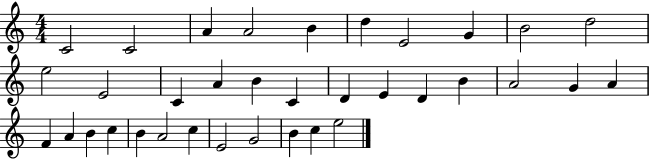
X:1
T:
M:4/4
L:1/8
K:C
C4 C4 | A2 A4 B2 | d2 E4 G2 | B4 d4 |
e4 E4 | C2 A2 B2 C2 | D2 E2 D2 B2 | A4 G2 A2 |
F2 A2 B2 c2 | B2 A4 c2 | E4 G4 | B2 c2 e4 |]